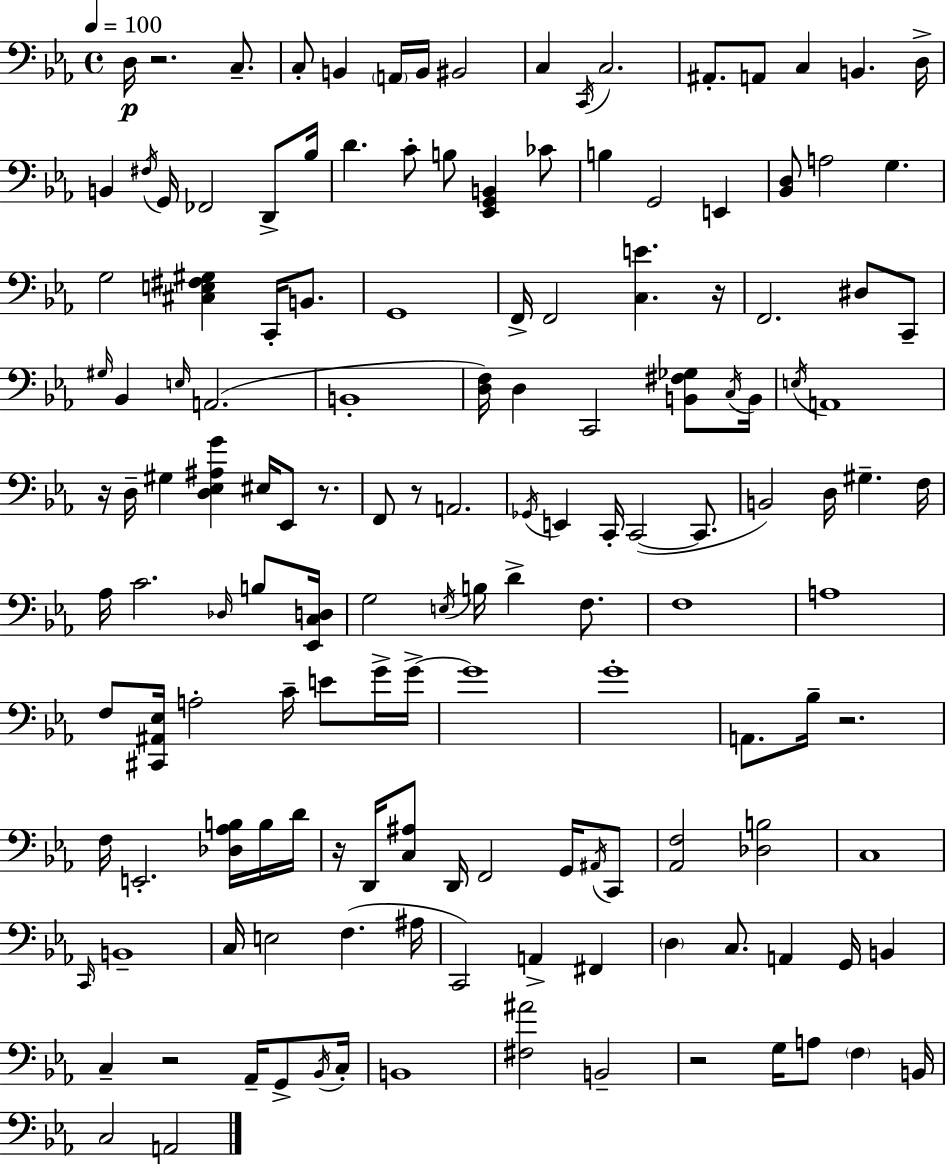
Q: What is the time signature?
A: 4/4